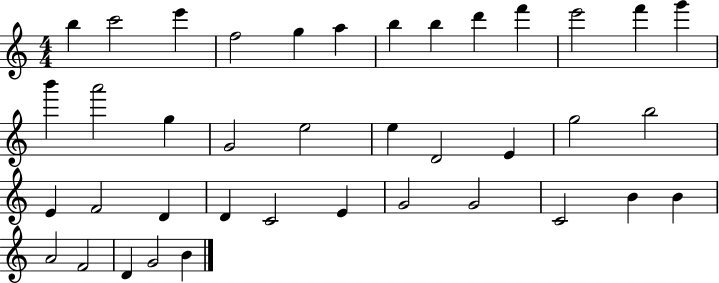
{
  \clef treble
  \numericTimeSignature
  \time 4/4
  \key c \major
  b''4 c'''2 e'''4 | f''2 g''4 a''4 | b''4 b''4 d'''4 f'''4 | e'''2 f'''4 g'''4 | \break b'''4 a'''2 g''4 | g'2 e''2 | e''4 d'2 e'4 | g''2 b''2 | \break e'4 f'2 d'4 | d'4 c'2 e'4 | g'2 g'2 | c'2 b'4 b'4 | \break a'2 f'2 | d'4 g'2 b'4 | \bar "|."
}